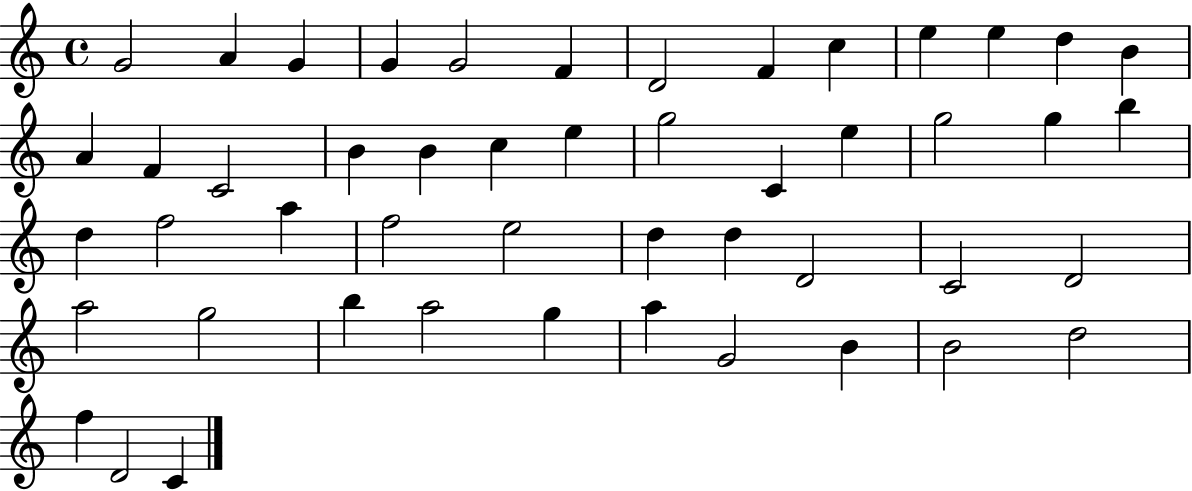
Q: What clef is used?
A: treble